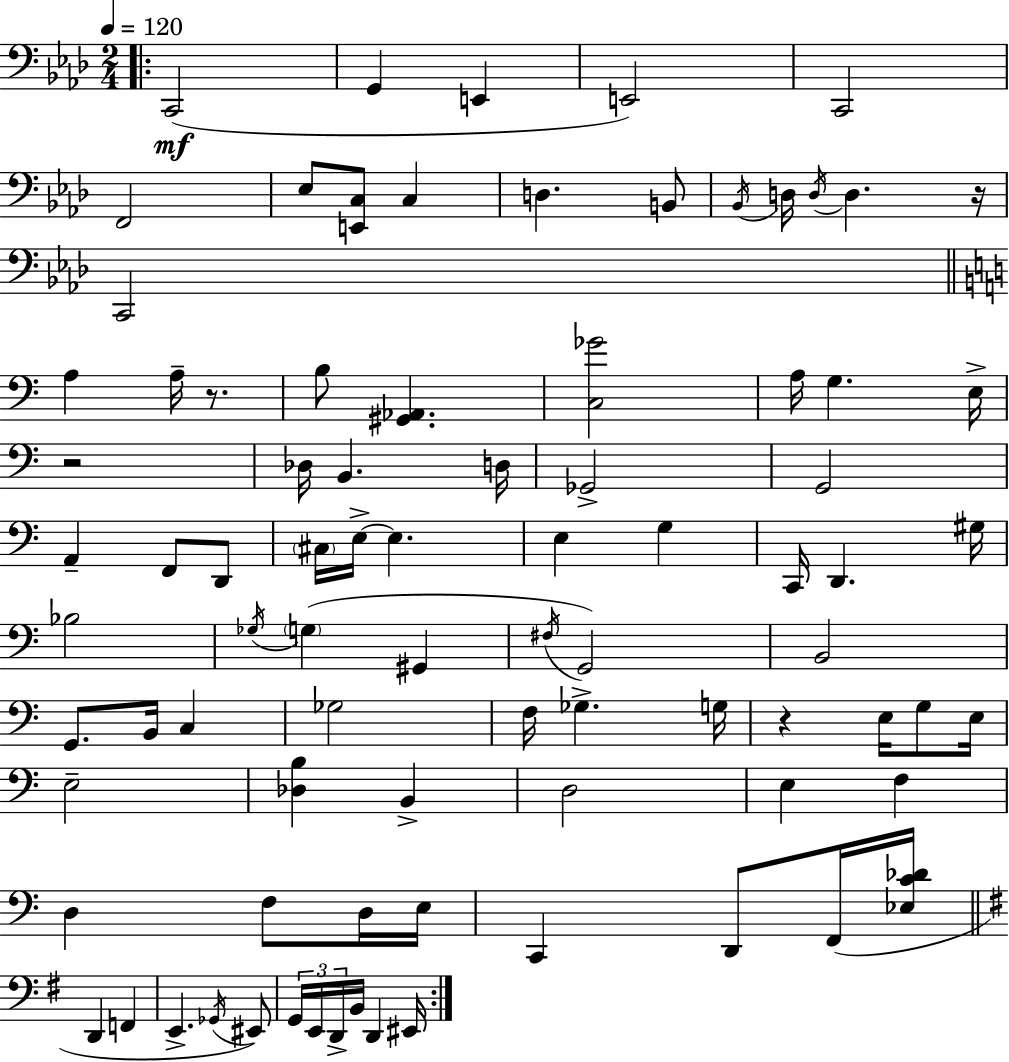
{
  \clef bass
  \numericTimeSignature
  \time 2/4
  \key aes \major
  \tempo 4 = 120
  \repeat volta 2 { \bar ".|:" c,2(\mf | g,4 e,4 | e,2) | c,2 | \break f,2 | ees8 <e, c>8 c4 | d4. b,8 | \acciaccatura { bes,16 } d16 \acciaccatura { d16 } d4. r16 | \break c,2 | \bar "||" \break \key c \major a4 a16-- r8. | b8 <gis, aes,>4. | <c ges'>2 | a16 g4. e16-> | \break r2 | des16 b,4. d16 | ges,2-> | g,2 | \break a,4-- f,8 d,8 | \parenthesize cis16 e16->~ e4. | e4 g4 | c,16 d,4. gis16 | \break bes2 | \acciaccatura { ges16 }( \parenthesize g4 gis,4 | \acciaccatura { fis16 } g,2) | b,2 | \break g,8. b,16 c4 | ges2 | f16 ges4.-> g16 | r4 e16 g8 e16 | \break e2-- | <des b>4 b,4-> | d2 | e4 f4 | \break d4 f8 d16 e16 | c,4 d,8 f,16( <ees c' des'>16 | \bar "||" \break \key g \major d,4 f,4 | e,4.-> \acciaccatura { ges,16 }) eis,8 | \tuplet 3/2 { g,16 e,16 d,16-> } b,16 d,4 eis,16 | }
}